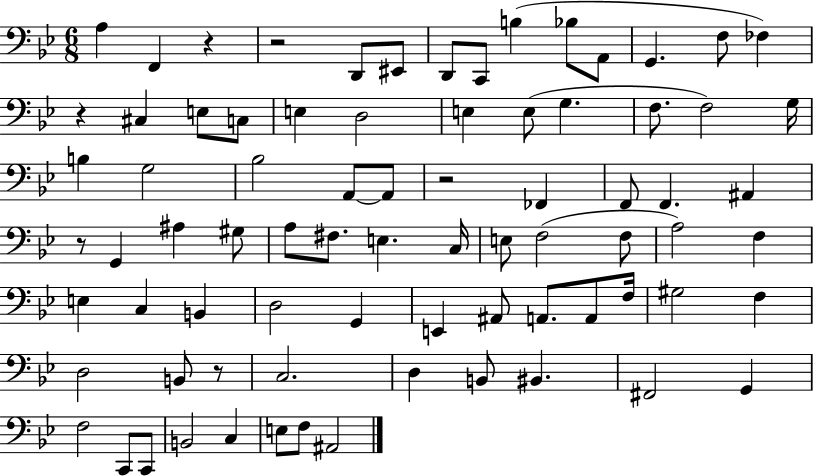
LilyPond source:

{
  \clef bass
  \numericTimeSignature
  \time 6/8
  \key bes \major
  a4 f,4 r4 | r2 d,8 eis,8 | d,8 c,8 b4( bes8 a,8 | g,4. f8 fes4) | \break r4 cis4 e8 c8 | e4 d2 | e4 e8( g4. | f8. f2) g16 | \break b4 g2 | bes2 a,8~ a,8 | r2 fes,4 | f,8 f,4. ais,4 | \break r8 g,4 ais4 gis8 | a8 fis8. e4. c16 | e8 f2( f8 | a2) f4 | \break e4 c4 b,4 | d2 g,4 | e,4 ais,8 a,8. a,8 f16 | gis2 f4 | \break d2 b,8 r8 | c2. | d4 b,8 bis,4. | fis,2 g,4 | \break f2 c,8 c,8 | b,2 c4 | e8 f8 ais,2 | \bar "|."
}